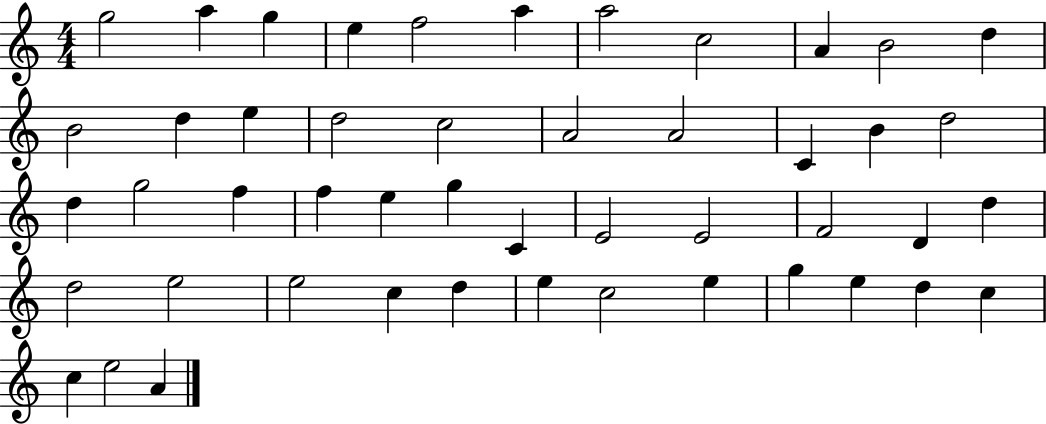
{
  \clef treble
  \numericTimeSignature
  \time 4/4
  \key c \major
  g''2 a''4 g''4 | e''4 f''2 a''4 | a''2 c''2 | a'4 b'2 d''4 | \break b'2 d''4 e''4 | d''2 c''2 | a'2 a'2 | c'4 b'4 d''2 | \break d''4 g''2 f''4 | f''4 e''4 g''4 c'4 | e'2 e'2 | f'2 d'4 d''4 | \break d''2 e''2 | e''2 c''4 d''4 | e''4 c''2 e''4 | g''4 e''4 d''4 c''4 | \break c''4 e''2 a'4 | \bar "|."
}